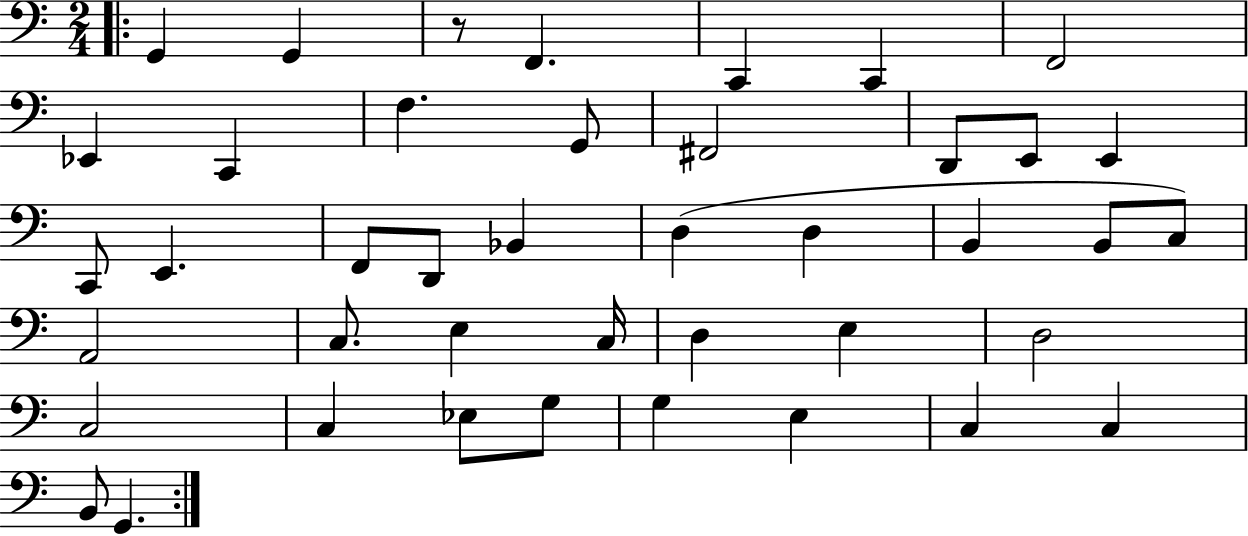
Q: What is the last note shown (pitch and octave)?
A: G2